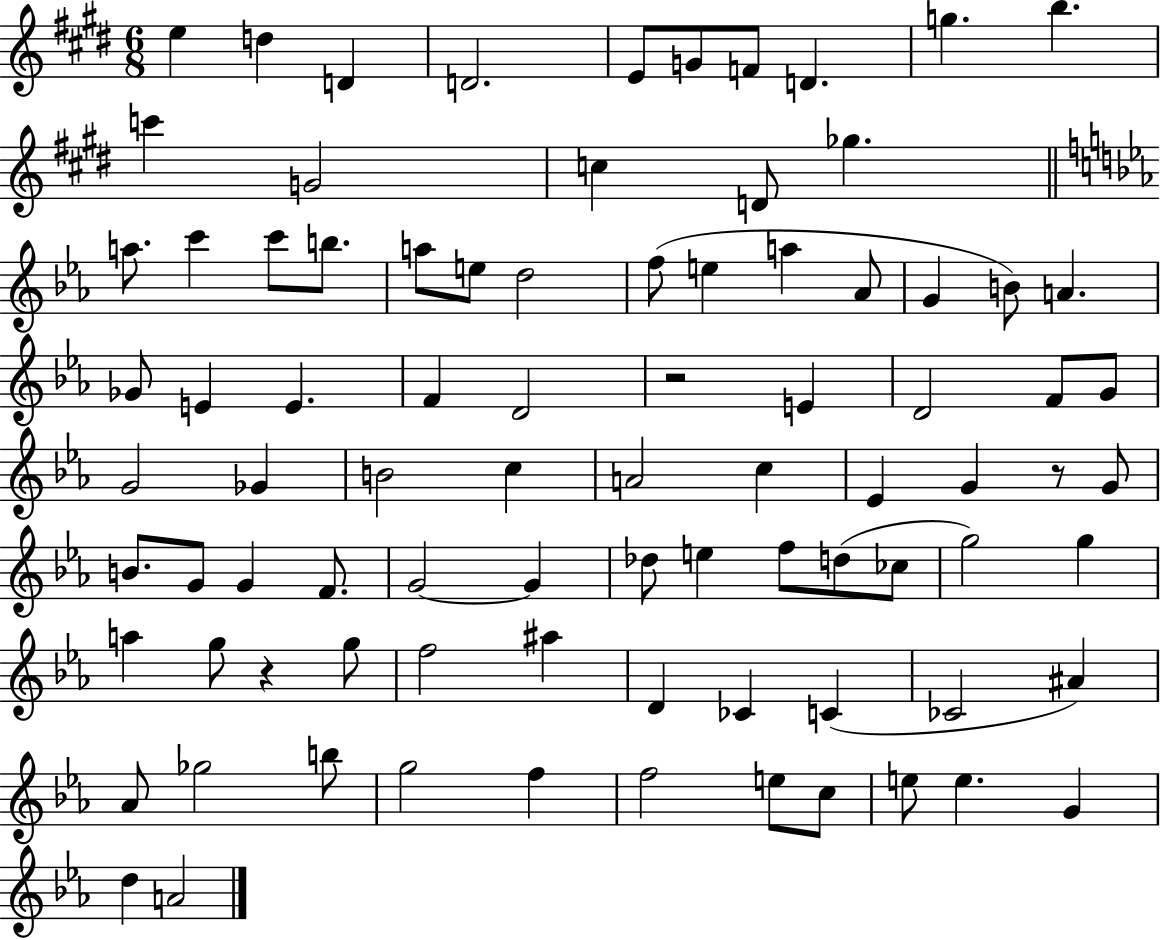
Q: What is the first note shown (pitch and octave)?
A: E5